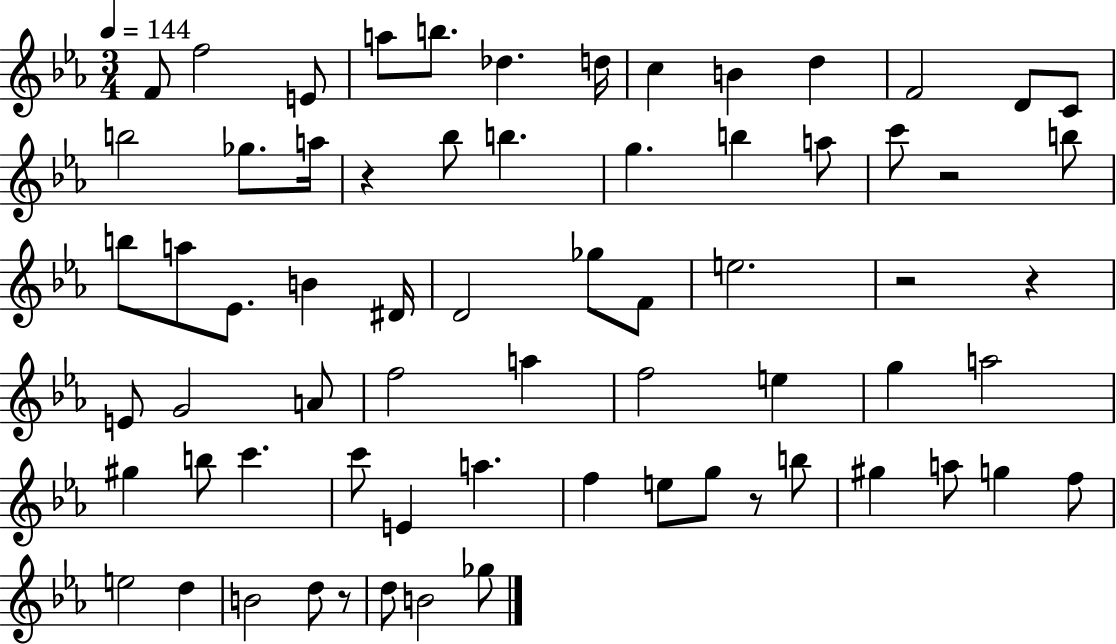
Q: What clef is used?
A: treble